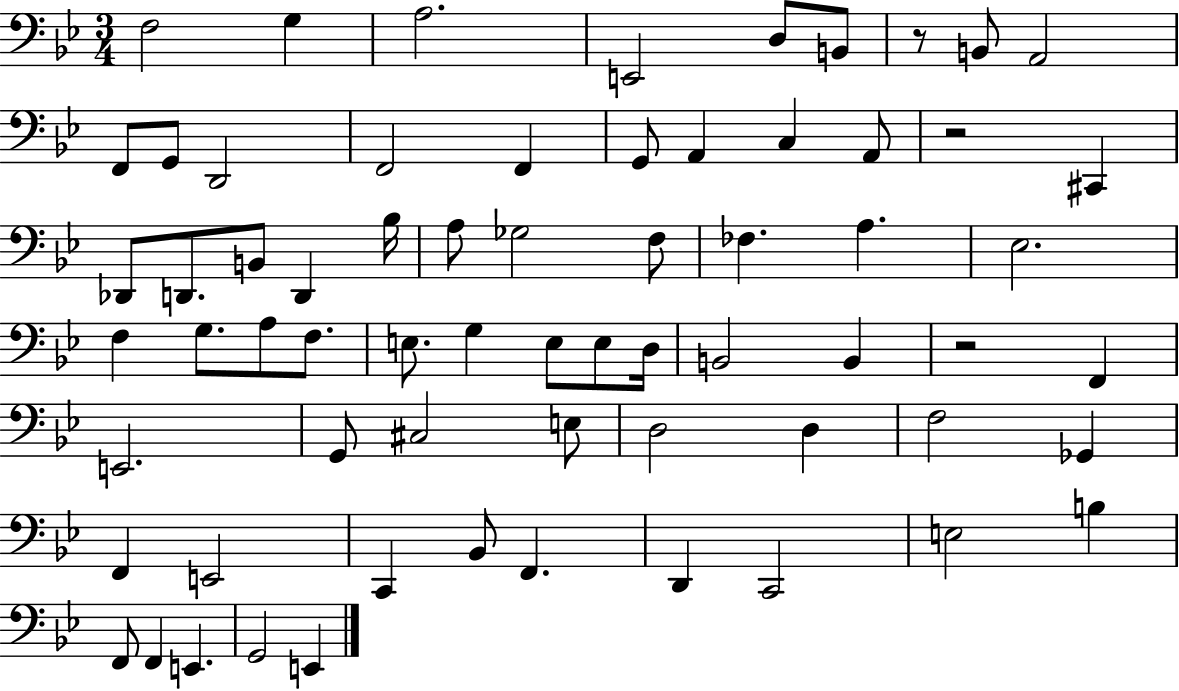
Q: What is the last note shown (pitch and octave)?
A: E2